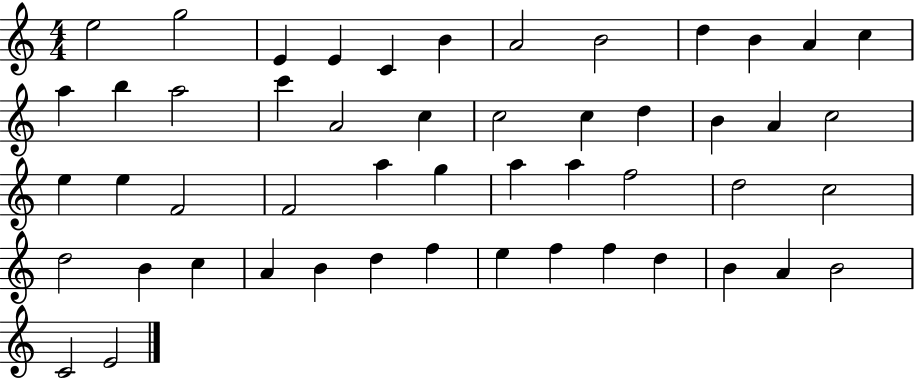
E5/h G5/h E4/q E4/q C4/q B4/q A4/h B4/h D5/q B4/q A4/q C5/q A5/q B5/q A5/h C6/q A4/h C5/q C5/h C5/q D5/q B4/q A4/q C5/h E5/q E5/q F4/h F4/h A5/q G5/q A5/q A5/q F5/h D5/h C5/h D5/h B4/q C5/q A4/q B4/q D5/q F5/q E5/q F5/q F5/q D5/q B4/q A4/q B4/h C4/h E4/h